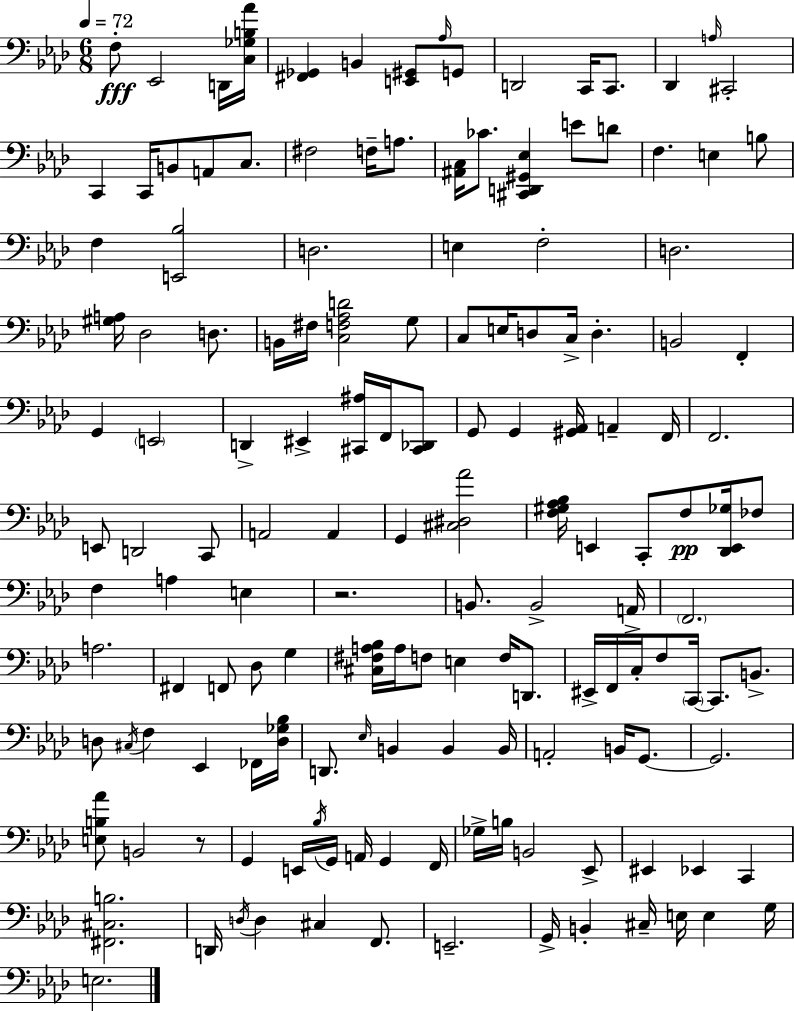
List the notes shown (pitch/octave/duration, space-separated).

F3/e Eb2/h D2/s [C3,Gb3,B3,Ab4]/s [F#2,Gb2]/q B2/q [E2,G#2]/e {Ab3/s} G2/e D2/h C2/s C2/e. Db2/q {A3/s} C#2/h C2/q C2/s B2/e A2/e C3/e. F#3/h F3/s A3/e. [A#2,C3]/s Cb4/e. [C#2,D2,G#2,Eb3]/q E4/e D4/e F3/q. E3/q B3/e F3/q [E2,Bb3]/h D3/h. E3/q F3/h D3/h. [G#3,A3]/s Db3/h D3/e. B2/s F#3/s [C3,F3,Ab3,D4]/h G3/e C3/e E3/s D3/e C3/s D3/q. B2/h F2/q G2/q E2/h D2/q E#2/q [C#2,A#3]/s F2/s [C#2,Db2]/e G2/e G2/q [G#2,Ab2]/s A2/q F2/s F2/h. E2/e D2/h C2/e A2/h A2/q G2/q [C#3,D#3,Ab4]/h [F3,G#3,Ab3,Bb3]/s E2/q C2/e F3/e [Db2,E2,Gb3]/s Fb3/e F3/q A3/q E3/q R/h. B2/e. B2/h A2/s F2/h. A3/h. F#2/q F2/e Db3/e G3/q [C#3,F#3,A3,Bb3]/s A3/s F3/e E3/q F3/s D2/e. E#2/s F2/s C3/s F3/e C2/s C2/e. B2/e. D3/e {C#3/s} F3/q Eb2/q Fb2/s [D3,Gb3,Bb3]/s D2/e. {Eb3/s} B2/q B2/q B2/s A2/h B2/s G2/e. G2/h. [E3,B3,Ab4]/e B2/h R/e G2/q E2/s {Bb3/s} G2/s A2/s G2/q F2/s Gb3/s B3/s B2/h Eb2/e E#2/q Eb2/q C2/q [F#2,C#3,B3]/h. D2/s {D3/s} D3/q C#3/q F2/e. E2/h. G2/s B2/q C#3/s E3/s E3/q G3/s E3/h.